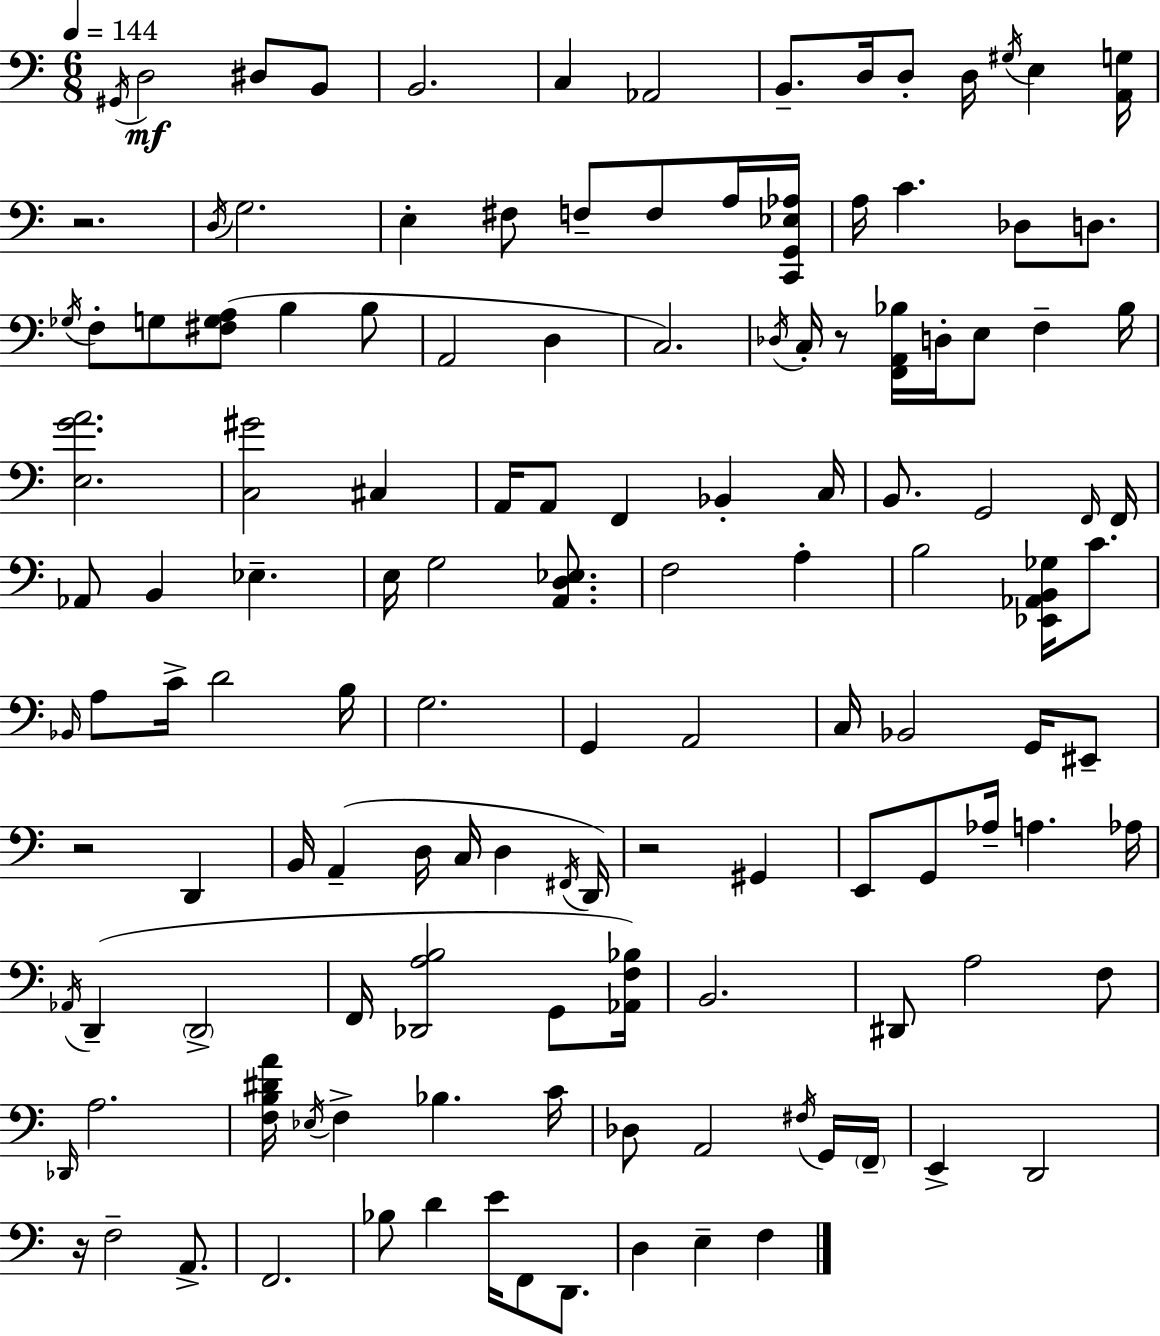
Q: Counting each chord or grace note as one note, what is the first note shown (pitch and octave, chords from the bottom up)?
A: G#2